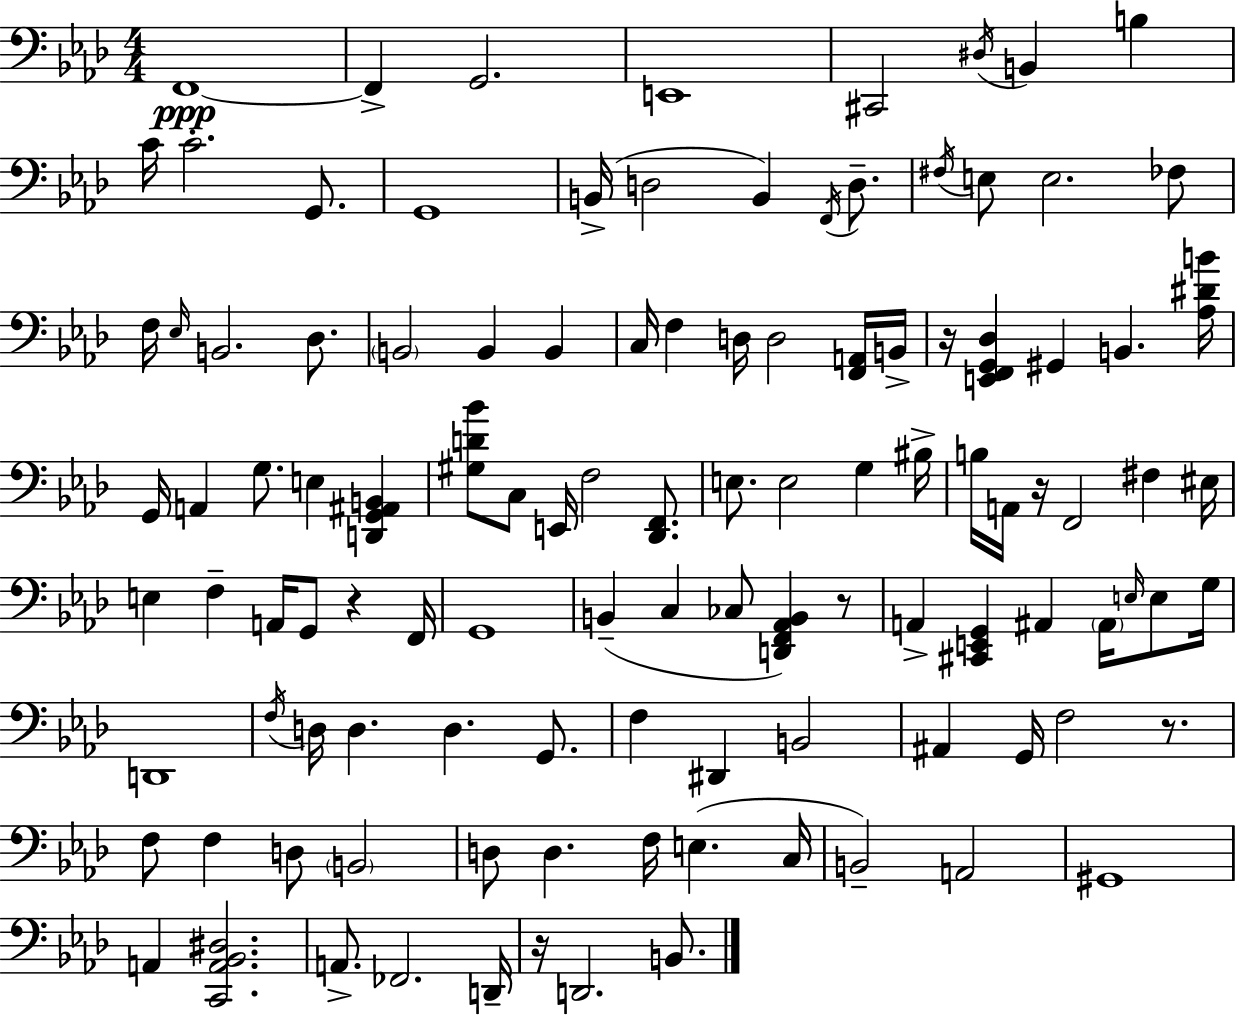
{
  \clef bass
  \numericTimeSignature
  \time 4/4
  \key aes \major
  f,1~\ppp | f,4-> g,2. | e,1 | cis,2 \acciaccatura { dis16 } b,4 b4 | \break c'16 c'2.-. g,8. | g,1 | b,16->( d2 b,4) \acciaccatura { f,16 } d8.-- | \acciaccatura { fis16 } e8 e2. fes8 | \break f16 \grace { ees16 } b,2. des8. | \parenthesize b,2 b,4 b,4 | c16 f4 d16 d2 <f, a,>16 b,16-> | r16 <e, f, g, des>4 gis,4 b,4. <aes dis' b'>16 | \break g,16 a,4 g8. e4 <d, g, ais, b,>4 | <gis d' bes'>8 c8 e,16 f2 <des, f,>8. | e8. e2 g4 bis16-> | b16 a,16 r16 f,2 fis4 eis16 | \break e4 f4-- a,16 g,8 r4 f,16 | g,1 | b,4--( c4 ces8 <d, f, aes, b,>4) r8 | a,4-> <cis, e, g,>4 ais,4 \parenthesize ais,16 \grace { e16 } e8 g16 | \break d,1 | \acciaccatura { f16 } d16 d4. d4. g,8. | f4 dis,4 b,2 | ais,4 g,16 f2 r8. | \break f8 f4 d8 \parenthesize b,2 | d8 d4. f16 e4.( c16 | b,2--) a,2 | gis,1 | \break a,4 <c, a, bes, dis>2. | a,8.-> fes,2. d,16-- | r16 d,2. b,8. | \bar "|."
}